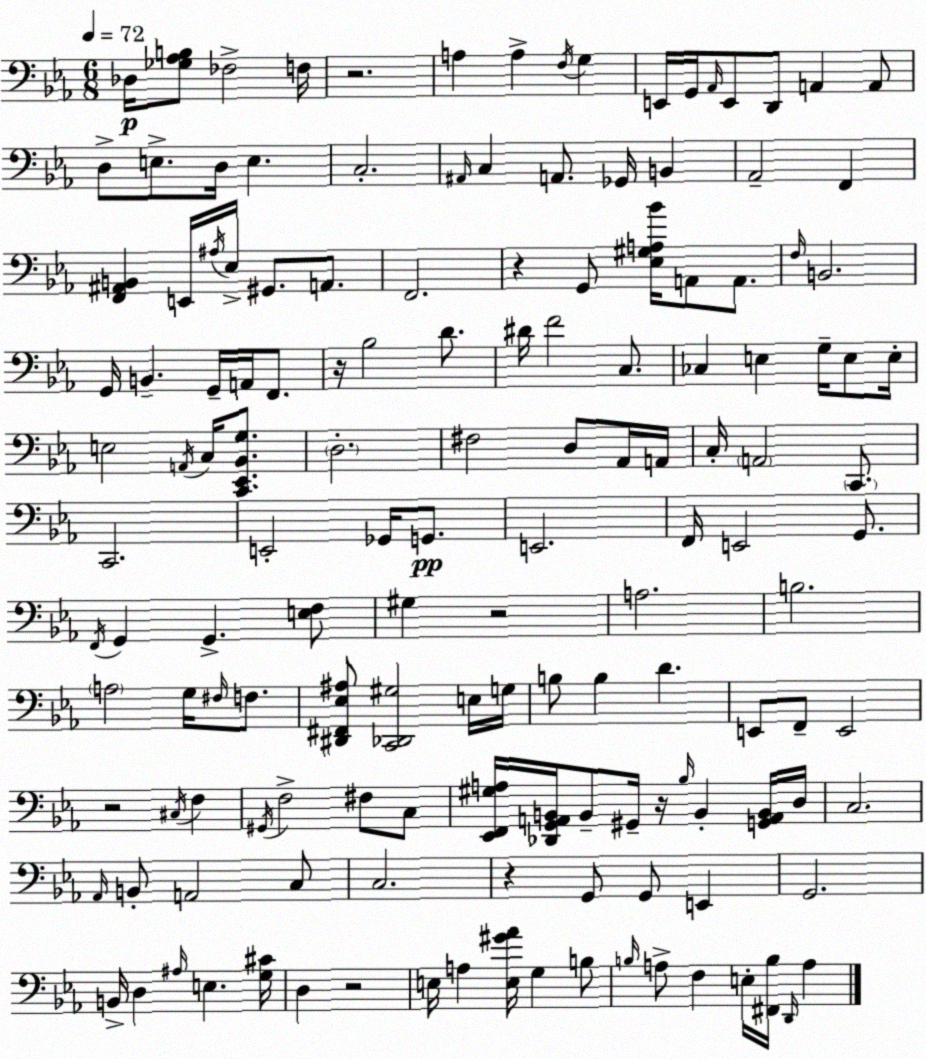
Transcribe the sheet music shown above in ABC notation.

X:1
T:
M:6/8
L:1/8
Q:1/4=72
K:Cm clef=bass
!p!_D,/2 [_G,A,=B,] !accent!_F,4 =F,/2 | z6 | =A,2 !accent!=A,2 {/F,/2} G,2 | =E,,/2 G,,/2 {A,,/2} =E,, D,, =A,,2 =A,, |
!accent!D, !accent!=E,3/2 D,/2 =E,3 | .C,6 | {^A,,/2} C,2 =A,,3/2 _G,,/2 =B,,2 | !tenuto!A,,4 F,,2 |
[F,,^A,,=B,,]2 =E,,/2 {/^A,/2} !accent!_E,/2 ^G,,3/2 =A,,3/2 | F,,6 | z2 G,, [E,^G,=A,B]/2 =A,, =A,,3/2 | {F,/2} =B,,6 |
G,,/2 !tenuto!=B,,3 !tenuto!G,,/2 =A,,/2 F,,3/2 | z/2 B,4 D3/2 | ^D/2 F4 C,3/2 | _C,2 =E,2 !tenuto!G,/2 =E, .=E,/2 |
=E,4 {/=A,,/2} C,/2 [C,,_E,,B,,G,]3/2 | .D,6 | ^F,4 D, A,,/2 =A,,/2 | .C,/2 =A,,4 C,,3/2 |
C,,6 | .=E,,4 _G,,/2 !pp!=G,,3/2 | =E,,6 | F,,/2 =E,,4 G,,3/2 |
{/F,,/2} G,,2 !accent!G,,3 [=E,F,] | ^G,2 z4 | =A,6 | =B,6 |
=A,4 G,/2 {^F,/2} =F,3/2 | [^D,,^F,,E,^A,] [C,,_D,,^G,]4 =E,/2 =G,/2 | =B, =B,2 D3 | =E,, !tenuto!F,, =E,,4 |
z4 {/^C,/2} F,2 | {/^G,,/2} !accent!F,4 ^F, C, | [E,,F,,^G,=A,]/2 [_D,,=G,,=A,,=B,,]/2 !tenuto!=B,, !tenuto!^G,,/2 z/2 {_B,/2} .=B,,2 [=G,,=A,,=B,,]/2 =D,/2 | C,6 |
{A,,/2} .=B,, =A,,4 C, | C,6 | z2 G,, G,, =E,,2 | G,,6 |
!accent!=B,,/2 D,2 {^A,/2} =E,3 [G,^C]/2 | D,2 z4 | =E,/2 =A,2 [=E,^G_A]/2 =G,2 =B, | {=B,/2} !accent!=A, F,2 .=E,/2 [^F,,=B,]/2 {D,,/2} =A,2 |]